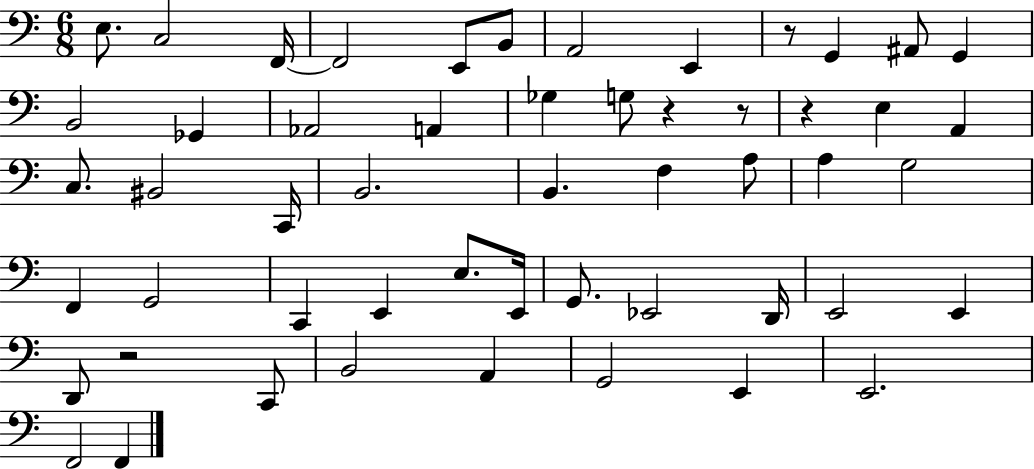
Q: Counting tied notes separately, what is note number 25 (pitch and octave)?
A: F3